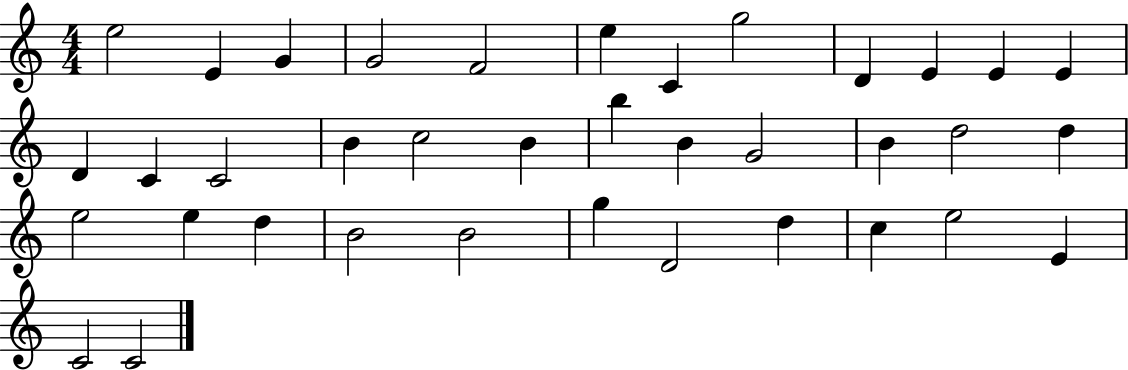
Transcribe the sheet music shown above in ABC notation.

X:1
T:
M:4/4
L:1/8
K:C
e4 E2 G2 | G4 F4 | e2 C2 g4 | D2 E2 E2 E2 |
D2 C2 C4 | B2 c4 B2 | b2 B2 G4 | B2 d4 d2 |
e4 e2 d2 | B4 B4 | g2 D4 d2 | c2 e4 E2 |
C4 C4 |]